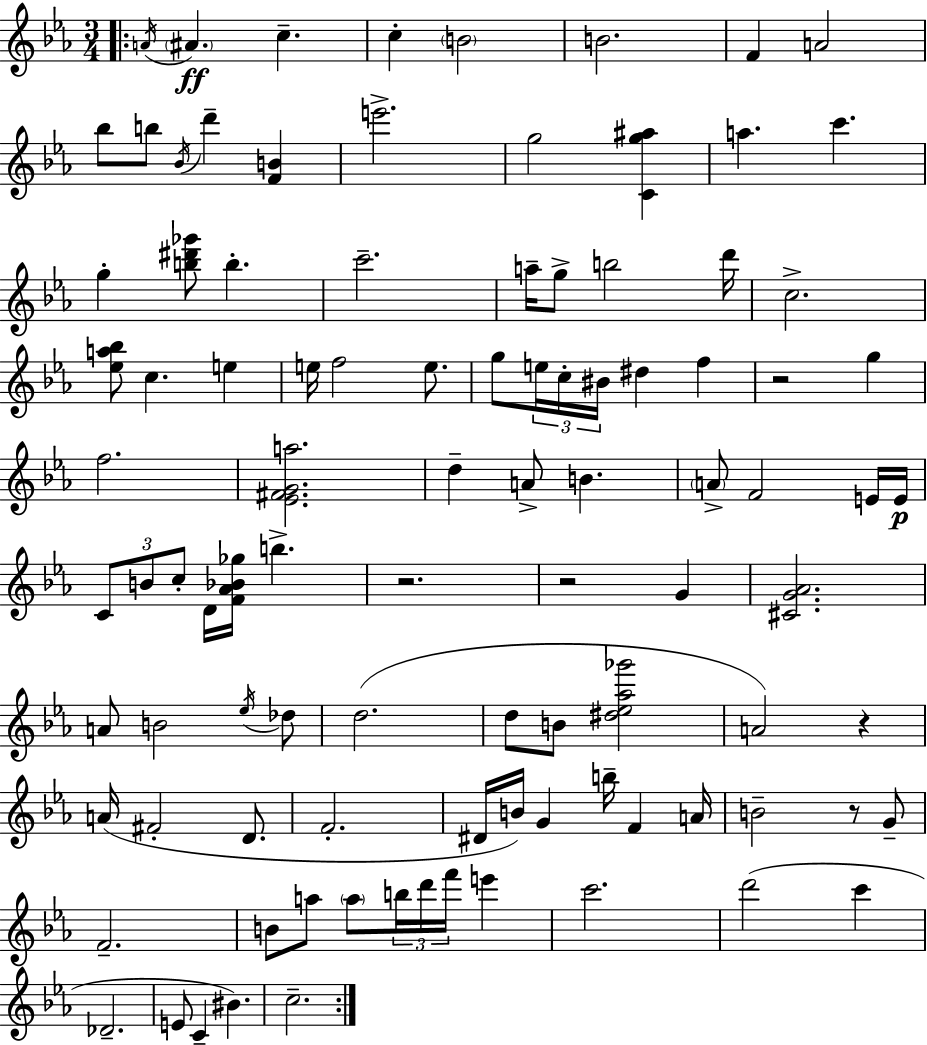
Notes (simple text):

{A4/s} A#4/q. C5/q. C5/q B4/h B4/h. F4/q A4/h Bb5/e B5/e {Bb4/s} D6/q [F4,B4]/q E6/h. G5/h [C4,G5,A#5]/q A5/q. C6/q. G5/q [B5,D#6,Gb6]/e B5/q. C6/h. A5/s G5/e B5/h D6/s C5/h. [Eb5,A5,Bb5]/e C5/q. E5/q E5/s F5/h E5/e. G5/e 3(E5/s C5/s B#4/s) D#5/q F5/q R/h G5/q F5/h. [Eb4,F#4,G4,A5]/h. D5/q A4/e B4/q. A4/e F4/h E4/s E4/s 3(C4/e B4/e C5/e) D4/s [F4,Ab4,Bb4,Gb5]/s B5/q. R/h. R/h G4/q [C#4,G4,Ab4]/h. A4/e B4/h {Eb5/s} Db5/e D5/h. D5/e B4/e [D#5,Eb5,Ab5,Gb6]/h A4/h R/q A4/s F#4/h D4/e. F4/h. D#4/s B4/s G4/q B5/s F4/q A4/s B4/h R/e G4/e F4/h. B4/e A5/e A5/e 3(B5/s D6/s F6/s) E6/q C6/h. D6/h C6/q Db4/h. E4/e C4/q B#4/q. C5/h.